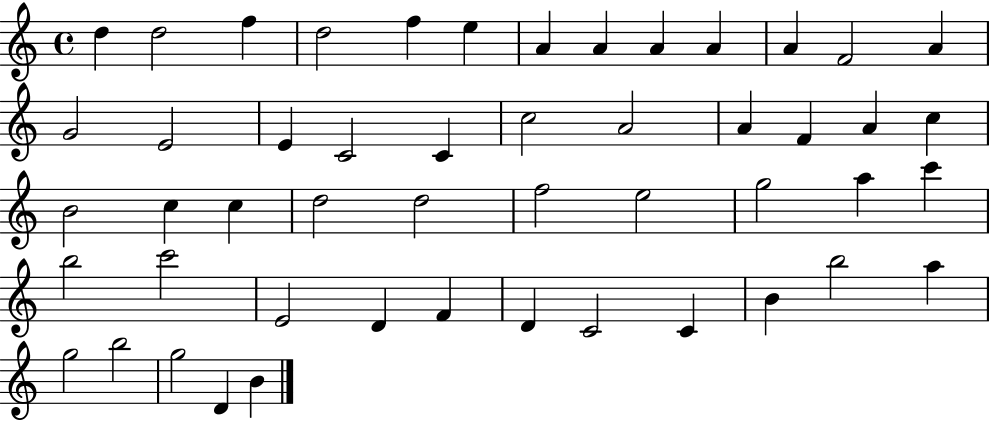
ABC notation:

X:1
T:
M:C
L:1/8
K:C
d2 d4 f2 | d4 f2 e2 | A2 A2 A2 A2 | A2 F4 A2 |
G4 E4 | E2 C4 C2 | c4 A4 | A2 F2 A2 c2 |
B4 c2 c2 | d4 d4 | f4 e4 | g4 a2 c'2 |
b4 c'4 | E4 D2 F2 | D2 C4 C2 | B2 b4 a2 |
g4 b4 | g4 D2 B2 |]